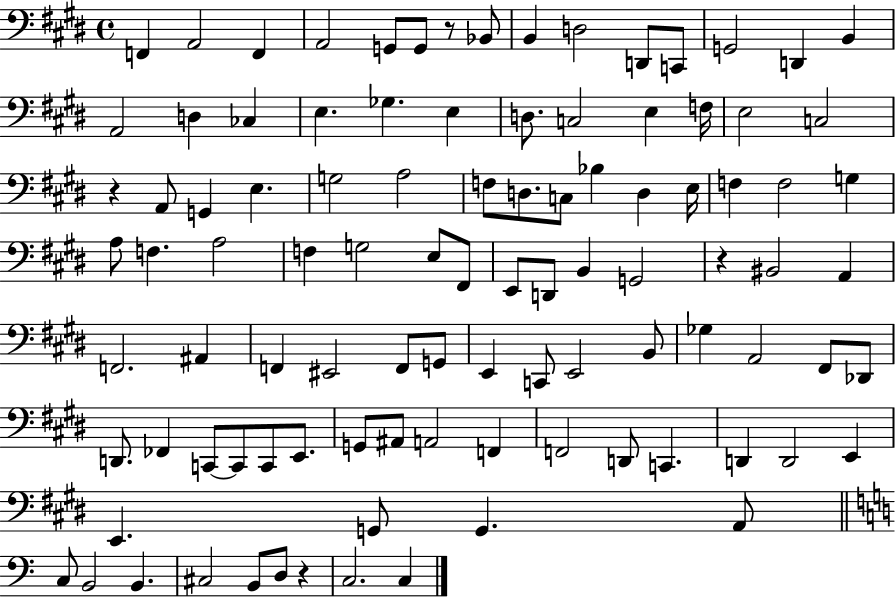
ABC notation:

X:1
T:
M:C
L:1/8
K:E clef=bass
=F,,2 A,,4 =F,,2 | A,,4 =G,, =G,, z _B,, | B,,2 =D,4 =D,, =C,, | =G,,4 =D,,2 B,,2 |
A,,4 =D,2 _C,2 | E,3 _G,3 E,2 | =D,3/2 =C,4 E,2 =F,/2 | E,4 =C,4 |
z2 A,, =G,,2 E,3 | =G,4 A,4 | =F, =D,3/2 =C, _B,2 =D,2 E,/2 | =F,2 =F,4 =G,2 |
A, =F,3 A,4 | =F,2 =G,4 E, ^F,, | E,, =D,, B,,2 =G,,4 | z2 ^B,,4 A,,2 |
=F,,6 ^A,,2 | =F,,2 ^E,,4 =F,, =G,, | E,,2 =C,, E,,4 B,, | _G,2 A,,4 F,, _D,, |
=D,,3/2 _F,,2 =C,,- =C,, =C,, E,,3/2 | =G,, ^A,, =A,,4 =F,,2 | =F,,4 =D,, =C,,3 | =D,,2 =D,,4 E,,2 |
E,,3 =G,, =G,,3 A,, ||
K:C clef=bass
C, B,,4 B,,3 | ^C,4 B,, D, z2 | C,6 C,2 |]